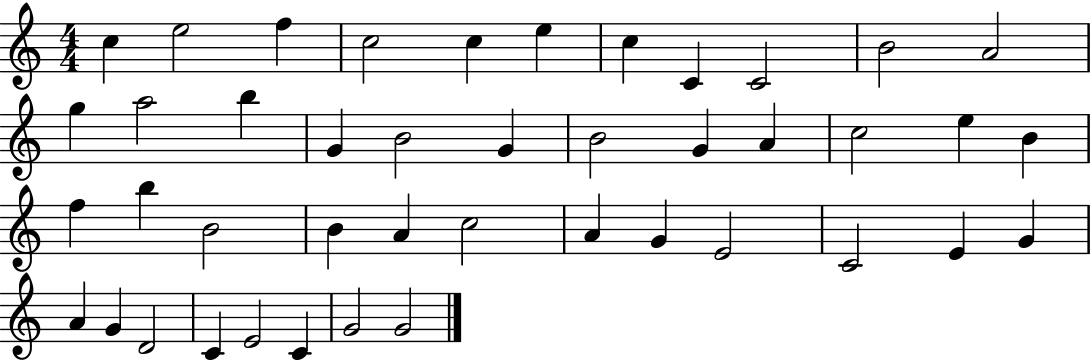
{
  \clef treble
  \numericTimeSignature
  \time 4/4
  \key c \major
  c''4 e''2 f''4 | c''2 c''4 e''4 | c''4 c'4 c'2 | b'2 a'2 | \break g''4 a''2 b''4 | g'4 b'2 g'4 | b'2 g'4 a'4 | c''2 e''4 b'4 | \break f''4 b''4 b'2 | b'4 a'4 c''2 | a'4 g'4 e'2 | c'2 e'4 g'4 | \break a'4 g'4 d'2 | c'4 e'2 c'4 | g'2 g'2 | \bar "|."
}